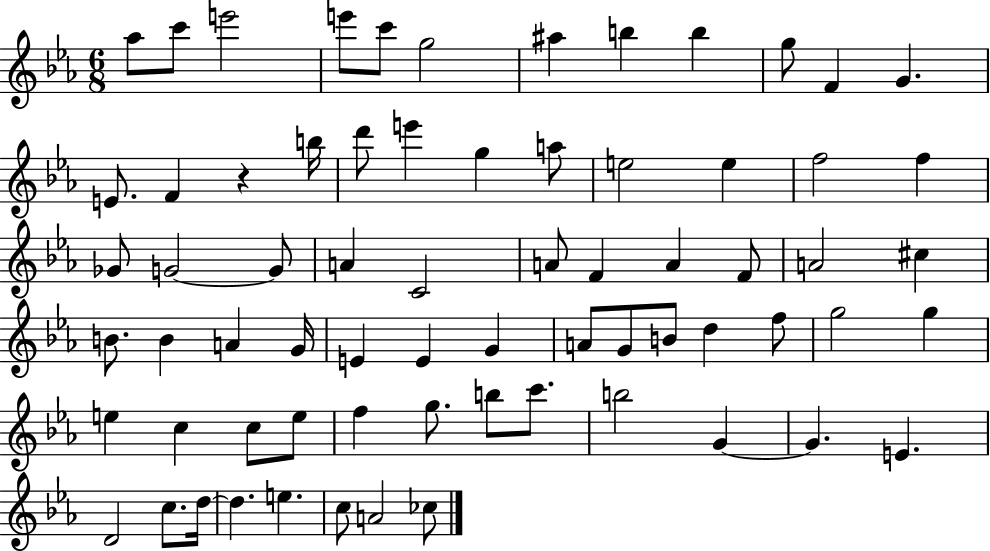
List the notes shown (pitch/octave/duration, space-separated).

Ab5/e C6/e E6/h E6/e C6/e G5/h A#5/q B5/q B5/q G5/e F4/q G4/q. E4/e. F4/q R/q B5/s D6/e E6/q G5/q A5/e E5/h E5/q F5/h F5/q Gb4/e G4/h G4/e A4/q C4/h A4/e F4/q A4/q F4/e A4/h C#5/q B4/e. B4/q A4/q G4/s E4/q E4/q G4/q A4/e G4/e B4/e D5/q F5/e G5/h G5/q E5/q C5/q C5/e E5/e F5/q G5/e. B5/e C6/e. B5/h G4/q G4/q. E4/q. D4/h C5/e. D5/s D5/q. E5/q. C5/e A4/h Cb5/e